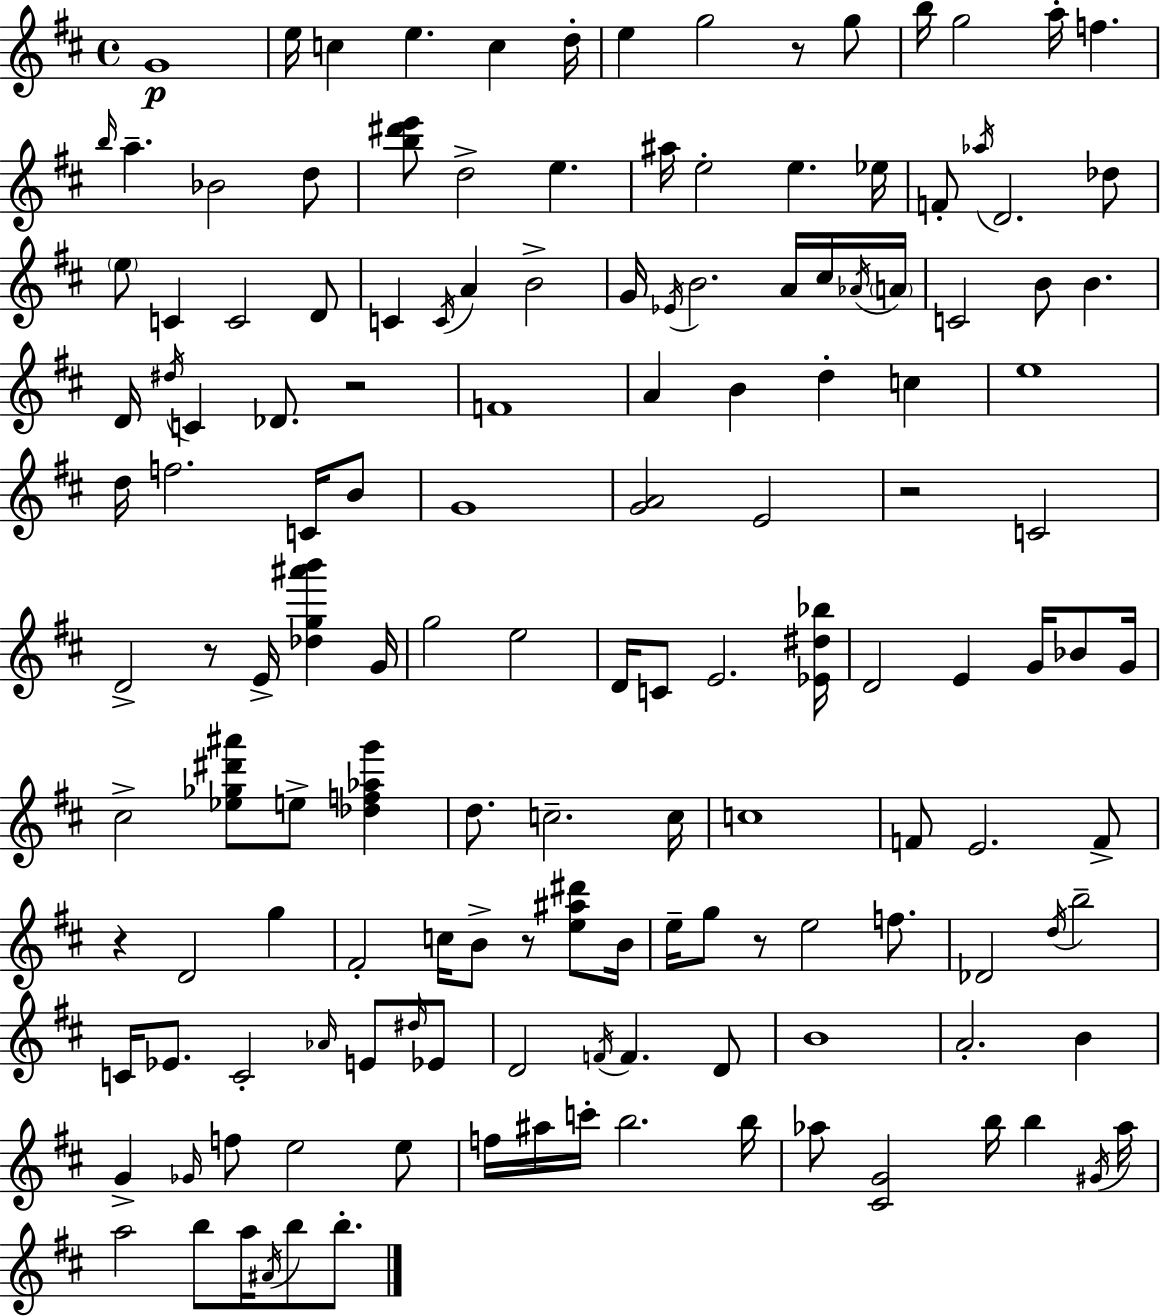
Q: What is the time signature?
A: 4/4